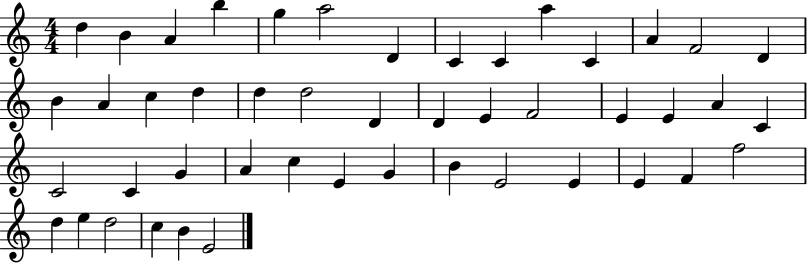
D5/q B4/q A4/q B5/q G5/q A5/h D4/q C4/q C4/q A5/q C4/q A4/q F4/h D4/q B4/q A4/q C5/q D5/q D5/q D5/h D4/q D4/q E4/q F4/h E4/q E4/q A4/q C4/q C4/h C4/q G4/q A4/q C5/q E4/q G4/q B4/q E4/h E4/q E4/q F4/q F5/h D5/q E5/q D5/h C5/q B4/q E4/h